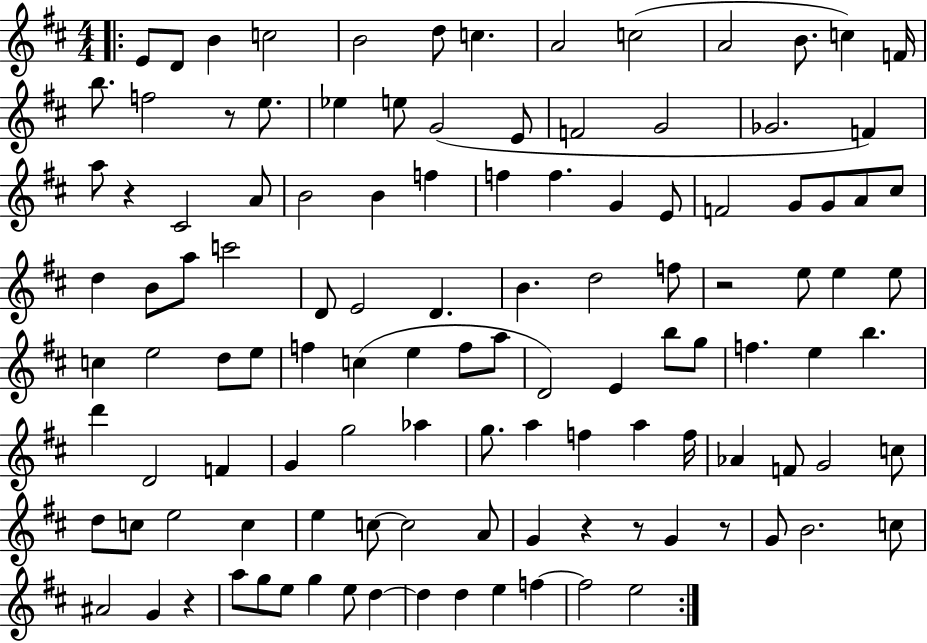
{
  \clef treble
  \numericTimeSignature
  \time 4/4
  \key d \major
  \repeat volta 2 { \bar ".|:" e'8 d'8 b'4 c''2 | b'2 d''8 c''4. | a'2 c''2( | a'2 b'8. c''4) f'16 | \break b''8. f''2 r8 e''8. | ees''4 e''8 g'2( e'8 | f'2 g'2 | ges'2. f'4) | \break a''8 r4 cis'2 a'8 | b'2 b'4 f''4 | f''4 f''4. g'4 e'8 | f'2 g'8 g'8 a'8 cis''8 | \break d''4 b'8 a''8 c'''2 | d'8 e'2 d'4. | b'4. d''2 f''8 | r2 e''8 e''4 e''8 | \break c''4 e''2 d''8 e''8 | f''4 c''4( e''4 f''8 a''8 | d'2) e'4 b''8 g''8 | f''4. e''4 b''4. | \break d'''4 d'2 f'4 | g'4 g''2 aes''4 | g''8. a''4 f''4 a''4 f''16 | aes'4 f'8 g'2 c''8 | \break d''8 c''8 e''2 c''4 | e''4 c''8~ c''2 a'8 | g'4 r4 r8 g'4 r8 | g'8 b'2. c''8 | \break ais'2 g'4 r4 | a''8 g''8 e''8 g''4 e''8 d''4~ | d''4 d''4 e''4 f''4~ | f''2 e''2 | \break }
}